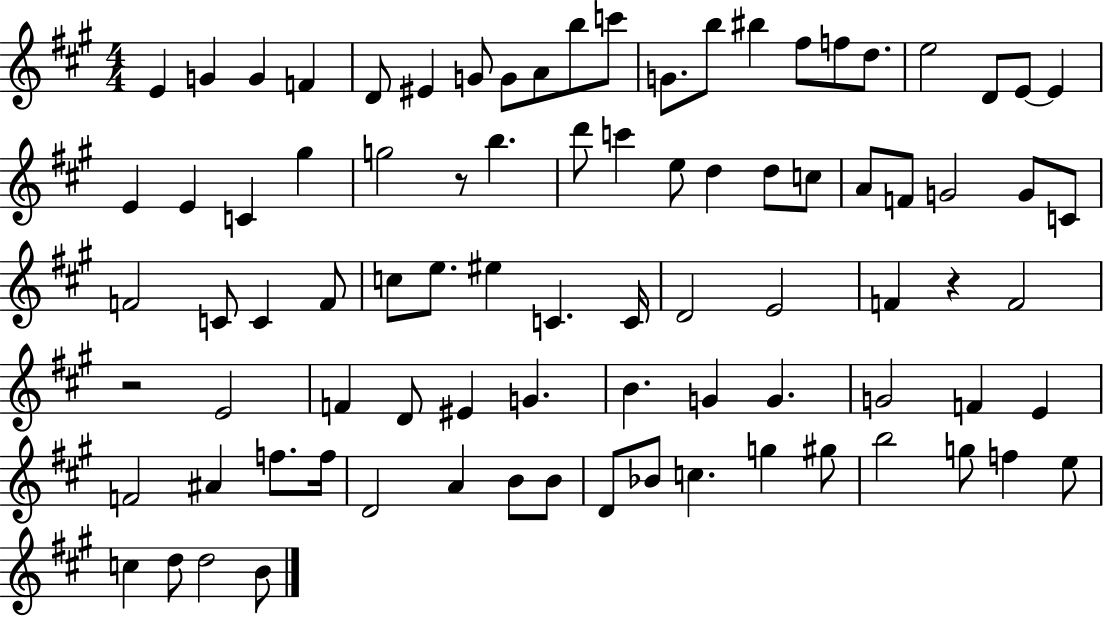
E4/q G4/q G4/q F4/q D4/e E#4/q G4/e G4/e A4/e B5/e C6/e G4/e. B5/e B#5/q F#5/e F5/e D5/e. E5/h D4/e E4/e E4/q E4/q E4/q C4/q G#5/q G5/h R/e B5/q. D6/e C6/q E5/e D5/q D5/e C5/e A4/e F4/e G4/h G4/e C4/e F4/h C4/e C4/q F4/e C5/e E5/e. E#5/q C4/q. C4/s D4/h E4/h F4/q R/q F4/h R/h E4/h F4/q D4/e E#4/q G4/q. B4/q. G4/q G4/q. G4/h F4/q E4/q F4/h A#4/q F5/e. F5/s D4/h A4/q B4/e B4/e D4/e Bb4/e C5/q. G5/q G#5/e B5/h G5/e F5/q E5/e C5/q D5/e D5/h B4/e